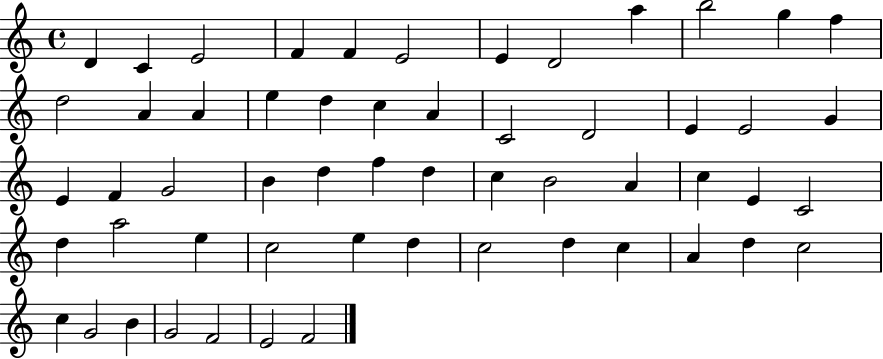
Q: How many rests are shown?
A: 0